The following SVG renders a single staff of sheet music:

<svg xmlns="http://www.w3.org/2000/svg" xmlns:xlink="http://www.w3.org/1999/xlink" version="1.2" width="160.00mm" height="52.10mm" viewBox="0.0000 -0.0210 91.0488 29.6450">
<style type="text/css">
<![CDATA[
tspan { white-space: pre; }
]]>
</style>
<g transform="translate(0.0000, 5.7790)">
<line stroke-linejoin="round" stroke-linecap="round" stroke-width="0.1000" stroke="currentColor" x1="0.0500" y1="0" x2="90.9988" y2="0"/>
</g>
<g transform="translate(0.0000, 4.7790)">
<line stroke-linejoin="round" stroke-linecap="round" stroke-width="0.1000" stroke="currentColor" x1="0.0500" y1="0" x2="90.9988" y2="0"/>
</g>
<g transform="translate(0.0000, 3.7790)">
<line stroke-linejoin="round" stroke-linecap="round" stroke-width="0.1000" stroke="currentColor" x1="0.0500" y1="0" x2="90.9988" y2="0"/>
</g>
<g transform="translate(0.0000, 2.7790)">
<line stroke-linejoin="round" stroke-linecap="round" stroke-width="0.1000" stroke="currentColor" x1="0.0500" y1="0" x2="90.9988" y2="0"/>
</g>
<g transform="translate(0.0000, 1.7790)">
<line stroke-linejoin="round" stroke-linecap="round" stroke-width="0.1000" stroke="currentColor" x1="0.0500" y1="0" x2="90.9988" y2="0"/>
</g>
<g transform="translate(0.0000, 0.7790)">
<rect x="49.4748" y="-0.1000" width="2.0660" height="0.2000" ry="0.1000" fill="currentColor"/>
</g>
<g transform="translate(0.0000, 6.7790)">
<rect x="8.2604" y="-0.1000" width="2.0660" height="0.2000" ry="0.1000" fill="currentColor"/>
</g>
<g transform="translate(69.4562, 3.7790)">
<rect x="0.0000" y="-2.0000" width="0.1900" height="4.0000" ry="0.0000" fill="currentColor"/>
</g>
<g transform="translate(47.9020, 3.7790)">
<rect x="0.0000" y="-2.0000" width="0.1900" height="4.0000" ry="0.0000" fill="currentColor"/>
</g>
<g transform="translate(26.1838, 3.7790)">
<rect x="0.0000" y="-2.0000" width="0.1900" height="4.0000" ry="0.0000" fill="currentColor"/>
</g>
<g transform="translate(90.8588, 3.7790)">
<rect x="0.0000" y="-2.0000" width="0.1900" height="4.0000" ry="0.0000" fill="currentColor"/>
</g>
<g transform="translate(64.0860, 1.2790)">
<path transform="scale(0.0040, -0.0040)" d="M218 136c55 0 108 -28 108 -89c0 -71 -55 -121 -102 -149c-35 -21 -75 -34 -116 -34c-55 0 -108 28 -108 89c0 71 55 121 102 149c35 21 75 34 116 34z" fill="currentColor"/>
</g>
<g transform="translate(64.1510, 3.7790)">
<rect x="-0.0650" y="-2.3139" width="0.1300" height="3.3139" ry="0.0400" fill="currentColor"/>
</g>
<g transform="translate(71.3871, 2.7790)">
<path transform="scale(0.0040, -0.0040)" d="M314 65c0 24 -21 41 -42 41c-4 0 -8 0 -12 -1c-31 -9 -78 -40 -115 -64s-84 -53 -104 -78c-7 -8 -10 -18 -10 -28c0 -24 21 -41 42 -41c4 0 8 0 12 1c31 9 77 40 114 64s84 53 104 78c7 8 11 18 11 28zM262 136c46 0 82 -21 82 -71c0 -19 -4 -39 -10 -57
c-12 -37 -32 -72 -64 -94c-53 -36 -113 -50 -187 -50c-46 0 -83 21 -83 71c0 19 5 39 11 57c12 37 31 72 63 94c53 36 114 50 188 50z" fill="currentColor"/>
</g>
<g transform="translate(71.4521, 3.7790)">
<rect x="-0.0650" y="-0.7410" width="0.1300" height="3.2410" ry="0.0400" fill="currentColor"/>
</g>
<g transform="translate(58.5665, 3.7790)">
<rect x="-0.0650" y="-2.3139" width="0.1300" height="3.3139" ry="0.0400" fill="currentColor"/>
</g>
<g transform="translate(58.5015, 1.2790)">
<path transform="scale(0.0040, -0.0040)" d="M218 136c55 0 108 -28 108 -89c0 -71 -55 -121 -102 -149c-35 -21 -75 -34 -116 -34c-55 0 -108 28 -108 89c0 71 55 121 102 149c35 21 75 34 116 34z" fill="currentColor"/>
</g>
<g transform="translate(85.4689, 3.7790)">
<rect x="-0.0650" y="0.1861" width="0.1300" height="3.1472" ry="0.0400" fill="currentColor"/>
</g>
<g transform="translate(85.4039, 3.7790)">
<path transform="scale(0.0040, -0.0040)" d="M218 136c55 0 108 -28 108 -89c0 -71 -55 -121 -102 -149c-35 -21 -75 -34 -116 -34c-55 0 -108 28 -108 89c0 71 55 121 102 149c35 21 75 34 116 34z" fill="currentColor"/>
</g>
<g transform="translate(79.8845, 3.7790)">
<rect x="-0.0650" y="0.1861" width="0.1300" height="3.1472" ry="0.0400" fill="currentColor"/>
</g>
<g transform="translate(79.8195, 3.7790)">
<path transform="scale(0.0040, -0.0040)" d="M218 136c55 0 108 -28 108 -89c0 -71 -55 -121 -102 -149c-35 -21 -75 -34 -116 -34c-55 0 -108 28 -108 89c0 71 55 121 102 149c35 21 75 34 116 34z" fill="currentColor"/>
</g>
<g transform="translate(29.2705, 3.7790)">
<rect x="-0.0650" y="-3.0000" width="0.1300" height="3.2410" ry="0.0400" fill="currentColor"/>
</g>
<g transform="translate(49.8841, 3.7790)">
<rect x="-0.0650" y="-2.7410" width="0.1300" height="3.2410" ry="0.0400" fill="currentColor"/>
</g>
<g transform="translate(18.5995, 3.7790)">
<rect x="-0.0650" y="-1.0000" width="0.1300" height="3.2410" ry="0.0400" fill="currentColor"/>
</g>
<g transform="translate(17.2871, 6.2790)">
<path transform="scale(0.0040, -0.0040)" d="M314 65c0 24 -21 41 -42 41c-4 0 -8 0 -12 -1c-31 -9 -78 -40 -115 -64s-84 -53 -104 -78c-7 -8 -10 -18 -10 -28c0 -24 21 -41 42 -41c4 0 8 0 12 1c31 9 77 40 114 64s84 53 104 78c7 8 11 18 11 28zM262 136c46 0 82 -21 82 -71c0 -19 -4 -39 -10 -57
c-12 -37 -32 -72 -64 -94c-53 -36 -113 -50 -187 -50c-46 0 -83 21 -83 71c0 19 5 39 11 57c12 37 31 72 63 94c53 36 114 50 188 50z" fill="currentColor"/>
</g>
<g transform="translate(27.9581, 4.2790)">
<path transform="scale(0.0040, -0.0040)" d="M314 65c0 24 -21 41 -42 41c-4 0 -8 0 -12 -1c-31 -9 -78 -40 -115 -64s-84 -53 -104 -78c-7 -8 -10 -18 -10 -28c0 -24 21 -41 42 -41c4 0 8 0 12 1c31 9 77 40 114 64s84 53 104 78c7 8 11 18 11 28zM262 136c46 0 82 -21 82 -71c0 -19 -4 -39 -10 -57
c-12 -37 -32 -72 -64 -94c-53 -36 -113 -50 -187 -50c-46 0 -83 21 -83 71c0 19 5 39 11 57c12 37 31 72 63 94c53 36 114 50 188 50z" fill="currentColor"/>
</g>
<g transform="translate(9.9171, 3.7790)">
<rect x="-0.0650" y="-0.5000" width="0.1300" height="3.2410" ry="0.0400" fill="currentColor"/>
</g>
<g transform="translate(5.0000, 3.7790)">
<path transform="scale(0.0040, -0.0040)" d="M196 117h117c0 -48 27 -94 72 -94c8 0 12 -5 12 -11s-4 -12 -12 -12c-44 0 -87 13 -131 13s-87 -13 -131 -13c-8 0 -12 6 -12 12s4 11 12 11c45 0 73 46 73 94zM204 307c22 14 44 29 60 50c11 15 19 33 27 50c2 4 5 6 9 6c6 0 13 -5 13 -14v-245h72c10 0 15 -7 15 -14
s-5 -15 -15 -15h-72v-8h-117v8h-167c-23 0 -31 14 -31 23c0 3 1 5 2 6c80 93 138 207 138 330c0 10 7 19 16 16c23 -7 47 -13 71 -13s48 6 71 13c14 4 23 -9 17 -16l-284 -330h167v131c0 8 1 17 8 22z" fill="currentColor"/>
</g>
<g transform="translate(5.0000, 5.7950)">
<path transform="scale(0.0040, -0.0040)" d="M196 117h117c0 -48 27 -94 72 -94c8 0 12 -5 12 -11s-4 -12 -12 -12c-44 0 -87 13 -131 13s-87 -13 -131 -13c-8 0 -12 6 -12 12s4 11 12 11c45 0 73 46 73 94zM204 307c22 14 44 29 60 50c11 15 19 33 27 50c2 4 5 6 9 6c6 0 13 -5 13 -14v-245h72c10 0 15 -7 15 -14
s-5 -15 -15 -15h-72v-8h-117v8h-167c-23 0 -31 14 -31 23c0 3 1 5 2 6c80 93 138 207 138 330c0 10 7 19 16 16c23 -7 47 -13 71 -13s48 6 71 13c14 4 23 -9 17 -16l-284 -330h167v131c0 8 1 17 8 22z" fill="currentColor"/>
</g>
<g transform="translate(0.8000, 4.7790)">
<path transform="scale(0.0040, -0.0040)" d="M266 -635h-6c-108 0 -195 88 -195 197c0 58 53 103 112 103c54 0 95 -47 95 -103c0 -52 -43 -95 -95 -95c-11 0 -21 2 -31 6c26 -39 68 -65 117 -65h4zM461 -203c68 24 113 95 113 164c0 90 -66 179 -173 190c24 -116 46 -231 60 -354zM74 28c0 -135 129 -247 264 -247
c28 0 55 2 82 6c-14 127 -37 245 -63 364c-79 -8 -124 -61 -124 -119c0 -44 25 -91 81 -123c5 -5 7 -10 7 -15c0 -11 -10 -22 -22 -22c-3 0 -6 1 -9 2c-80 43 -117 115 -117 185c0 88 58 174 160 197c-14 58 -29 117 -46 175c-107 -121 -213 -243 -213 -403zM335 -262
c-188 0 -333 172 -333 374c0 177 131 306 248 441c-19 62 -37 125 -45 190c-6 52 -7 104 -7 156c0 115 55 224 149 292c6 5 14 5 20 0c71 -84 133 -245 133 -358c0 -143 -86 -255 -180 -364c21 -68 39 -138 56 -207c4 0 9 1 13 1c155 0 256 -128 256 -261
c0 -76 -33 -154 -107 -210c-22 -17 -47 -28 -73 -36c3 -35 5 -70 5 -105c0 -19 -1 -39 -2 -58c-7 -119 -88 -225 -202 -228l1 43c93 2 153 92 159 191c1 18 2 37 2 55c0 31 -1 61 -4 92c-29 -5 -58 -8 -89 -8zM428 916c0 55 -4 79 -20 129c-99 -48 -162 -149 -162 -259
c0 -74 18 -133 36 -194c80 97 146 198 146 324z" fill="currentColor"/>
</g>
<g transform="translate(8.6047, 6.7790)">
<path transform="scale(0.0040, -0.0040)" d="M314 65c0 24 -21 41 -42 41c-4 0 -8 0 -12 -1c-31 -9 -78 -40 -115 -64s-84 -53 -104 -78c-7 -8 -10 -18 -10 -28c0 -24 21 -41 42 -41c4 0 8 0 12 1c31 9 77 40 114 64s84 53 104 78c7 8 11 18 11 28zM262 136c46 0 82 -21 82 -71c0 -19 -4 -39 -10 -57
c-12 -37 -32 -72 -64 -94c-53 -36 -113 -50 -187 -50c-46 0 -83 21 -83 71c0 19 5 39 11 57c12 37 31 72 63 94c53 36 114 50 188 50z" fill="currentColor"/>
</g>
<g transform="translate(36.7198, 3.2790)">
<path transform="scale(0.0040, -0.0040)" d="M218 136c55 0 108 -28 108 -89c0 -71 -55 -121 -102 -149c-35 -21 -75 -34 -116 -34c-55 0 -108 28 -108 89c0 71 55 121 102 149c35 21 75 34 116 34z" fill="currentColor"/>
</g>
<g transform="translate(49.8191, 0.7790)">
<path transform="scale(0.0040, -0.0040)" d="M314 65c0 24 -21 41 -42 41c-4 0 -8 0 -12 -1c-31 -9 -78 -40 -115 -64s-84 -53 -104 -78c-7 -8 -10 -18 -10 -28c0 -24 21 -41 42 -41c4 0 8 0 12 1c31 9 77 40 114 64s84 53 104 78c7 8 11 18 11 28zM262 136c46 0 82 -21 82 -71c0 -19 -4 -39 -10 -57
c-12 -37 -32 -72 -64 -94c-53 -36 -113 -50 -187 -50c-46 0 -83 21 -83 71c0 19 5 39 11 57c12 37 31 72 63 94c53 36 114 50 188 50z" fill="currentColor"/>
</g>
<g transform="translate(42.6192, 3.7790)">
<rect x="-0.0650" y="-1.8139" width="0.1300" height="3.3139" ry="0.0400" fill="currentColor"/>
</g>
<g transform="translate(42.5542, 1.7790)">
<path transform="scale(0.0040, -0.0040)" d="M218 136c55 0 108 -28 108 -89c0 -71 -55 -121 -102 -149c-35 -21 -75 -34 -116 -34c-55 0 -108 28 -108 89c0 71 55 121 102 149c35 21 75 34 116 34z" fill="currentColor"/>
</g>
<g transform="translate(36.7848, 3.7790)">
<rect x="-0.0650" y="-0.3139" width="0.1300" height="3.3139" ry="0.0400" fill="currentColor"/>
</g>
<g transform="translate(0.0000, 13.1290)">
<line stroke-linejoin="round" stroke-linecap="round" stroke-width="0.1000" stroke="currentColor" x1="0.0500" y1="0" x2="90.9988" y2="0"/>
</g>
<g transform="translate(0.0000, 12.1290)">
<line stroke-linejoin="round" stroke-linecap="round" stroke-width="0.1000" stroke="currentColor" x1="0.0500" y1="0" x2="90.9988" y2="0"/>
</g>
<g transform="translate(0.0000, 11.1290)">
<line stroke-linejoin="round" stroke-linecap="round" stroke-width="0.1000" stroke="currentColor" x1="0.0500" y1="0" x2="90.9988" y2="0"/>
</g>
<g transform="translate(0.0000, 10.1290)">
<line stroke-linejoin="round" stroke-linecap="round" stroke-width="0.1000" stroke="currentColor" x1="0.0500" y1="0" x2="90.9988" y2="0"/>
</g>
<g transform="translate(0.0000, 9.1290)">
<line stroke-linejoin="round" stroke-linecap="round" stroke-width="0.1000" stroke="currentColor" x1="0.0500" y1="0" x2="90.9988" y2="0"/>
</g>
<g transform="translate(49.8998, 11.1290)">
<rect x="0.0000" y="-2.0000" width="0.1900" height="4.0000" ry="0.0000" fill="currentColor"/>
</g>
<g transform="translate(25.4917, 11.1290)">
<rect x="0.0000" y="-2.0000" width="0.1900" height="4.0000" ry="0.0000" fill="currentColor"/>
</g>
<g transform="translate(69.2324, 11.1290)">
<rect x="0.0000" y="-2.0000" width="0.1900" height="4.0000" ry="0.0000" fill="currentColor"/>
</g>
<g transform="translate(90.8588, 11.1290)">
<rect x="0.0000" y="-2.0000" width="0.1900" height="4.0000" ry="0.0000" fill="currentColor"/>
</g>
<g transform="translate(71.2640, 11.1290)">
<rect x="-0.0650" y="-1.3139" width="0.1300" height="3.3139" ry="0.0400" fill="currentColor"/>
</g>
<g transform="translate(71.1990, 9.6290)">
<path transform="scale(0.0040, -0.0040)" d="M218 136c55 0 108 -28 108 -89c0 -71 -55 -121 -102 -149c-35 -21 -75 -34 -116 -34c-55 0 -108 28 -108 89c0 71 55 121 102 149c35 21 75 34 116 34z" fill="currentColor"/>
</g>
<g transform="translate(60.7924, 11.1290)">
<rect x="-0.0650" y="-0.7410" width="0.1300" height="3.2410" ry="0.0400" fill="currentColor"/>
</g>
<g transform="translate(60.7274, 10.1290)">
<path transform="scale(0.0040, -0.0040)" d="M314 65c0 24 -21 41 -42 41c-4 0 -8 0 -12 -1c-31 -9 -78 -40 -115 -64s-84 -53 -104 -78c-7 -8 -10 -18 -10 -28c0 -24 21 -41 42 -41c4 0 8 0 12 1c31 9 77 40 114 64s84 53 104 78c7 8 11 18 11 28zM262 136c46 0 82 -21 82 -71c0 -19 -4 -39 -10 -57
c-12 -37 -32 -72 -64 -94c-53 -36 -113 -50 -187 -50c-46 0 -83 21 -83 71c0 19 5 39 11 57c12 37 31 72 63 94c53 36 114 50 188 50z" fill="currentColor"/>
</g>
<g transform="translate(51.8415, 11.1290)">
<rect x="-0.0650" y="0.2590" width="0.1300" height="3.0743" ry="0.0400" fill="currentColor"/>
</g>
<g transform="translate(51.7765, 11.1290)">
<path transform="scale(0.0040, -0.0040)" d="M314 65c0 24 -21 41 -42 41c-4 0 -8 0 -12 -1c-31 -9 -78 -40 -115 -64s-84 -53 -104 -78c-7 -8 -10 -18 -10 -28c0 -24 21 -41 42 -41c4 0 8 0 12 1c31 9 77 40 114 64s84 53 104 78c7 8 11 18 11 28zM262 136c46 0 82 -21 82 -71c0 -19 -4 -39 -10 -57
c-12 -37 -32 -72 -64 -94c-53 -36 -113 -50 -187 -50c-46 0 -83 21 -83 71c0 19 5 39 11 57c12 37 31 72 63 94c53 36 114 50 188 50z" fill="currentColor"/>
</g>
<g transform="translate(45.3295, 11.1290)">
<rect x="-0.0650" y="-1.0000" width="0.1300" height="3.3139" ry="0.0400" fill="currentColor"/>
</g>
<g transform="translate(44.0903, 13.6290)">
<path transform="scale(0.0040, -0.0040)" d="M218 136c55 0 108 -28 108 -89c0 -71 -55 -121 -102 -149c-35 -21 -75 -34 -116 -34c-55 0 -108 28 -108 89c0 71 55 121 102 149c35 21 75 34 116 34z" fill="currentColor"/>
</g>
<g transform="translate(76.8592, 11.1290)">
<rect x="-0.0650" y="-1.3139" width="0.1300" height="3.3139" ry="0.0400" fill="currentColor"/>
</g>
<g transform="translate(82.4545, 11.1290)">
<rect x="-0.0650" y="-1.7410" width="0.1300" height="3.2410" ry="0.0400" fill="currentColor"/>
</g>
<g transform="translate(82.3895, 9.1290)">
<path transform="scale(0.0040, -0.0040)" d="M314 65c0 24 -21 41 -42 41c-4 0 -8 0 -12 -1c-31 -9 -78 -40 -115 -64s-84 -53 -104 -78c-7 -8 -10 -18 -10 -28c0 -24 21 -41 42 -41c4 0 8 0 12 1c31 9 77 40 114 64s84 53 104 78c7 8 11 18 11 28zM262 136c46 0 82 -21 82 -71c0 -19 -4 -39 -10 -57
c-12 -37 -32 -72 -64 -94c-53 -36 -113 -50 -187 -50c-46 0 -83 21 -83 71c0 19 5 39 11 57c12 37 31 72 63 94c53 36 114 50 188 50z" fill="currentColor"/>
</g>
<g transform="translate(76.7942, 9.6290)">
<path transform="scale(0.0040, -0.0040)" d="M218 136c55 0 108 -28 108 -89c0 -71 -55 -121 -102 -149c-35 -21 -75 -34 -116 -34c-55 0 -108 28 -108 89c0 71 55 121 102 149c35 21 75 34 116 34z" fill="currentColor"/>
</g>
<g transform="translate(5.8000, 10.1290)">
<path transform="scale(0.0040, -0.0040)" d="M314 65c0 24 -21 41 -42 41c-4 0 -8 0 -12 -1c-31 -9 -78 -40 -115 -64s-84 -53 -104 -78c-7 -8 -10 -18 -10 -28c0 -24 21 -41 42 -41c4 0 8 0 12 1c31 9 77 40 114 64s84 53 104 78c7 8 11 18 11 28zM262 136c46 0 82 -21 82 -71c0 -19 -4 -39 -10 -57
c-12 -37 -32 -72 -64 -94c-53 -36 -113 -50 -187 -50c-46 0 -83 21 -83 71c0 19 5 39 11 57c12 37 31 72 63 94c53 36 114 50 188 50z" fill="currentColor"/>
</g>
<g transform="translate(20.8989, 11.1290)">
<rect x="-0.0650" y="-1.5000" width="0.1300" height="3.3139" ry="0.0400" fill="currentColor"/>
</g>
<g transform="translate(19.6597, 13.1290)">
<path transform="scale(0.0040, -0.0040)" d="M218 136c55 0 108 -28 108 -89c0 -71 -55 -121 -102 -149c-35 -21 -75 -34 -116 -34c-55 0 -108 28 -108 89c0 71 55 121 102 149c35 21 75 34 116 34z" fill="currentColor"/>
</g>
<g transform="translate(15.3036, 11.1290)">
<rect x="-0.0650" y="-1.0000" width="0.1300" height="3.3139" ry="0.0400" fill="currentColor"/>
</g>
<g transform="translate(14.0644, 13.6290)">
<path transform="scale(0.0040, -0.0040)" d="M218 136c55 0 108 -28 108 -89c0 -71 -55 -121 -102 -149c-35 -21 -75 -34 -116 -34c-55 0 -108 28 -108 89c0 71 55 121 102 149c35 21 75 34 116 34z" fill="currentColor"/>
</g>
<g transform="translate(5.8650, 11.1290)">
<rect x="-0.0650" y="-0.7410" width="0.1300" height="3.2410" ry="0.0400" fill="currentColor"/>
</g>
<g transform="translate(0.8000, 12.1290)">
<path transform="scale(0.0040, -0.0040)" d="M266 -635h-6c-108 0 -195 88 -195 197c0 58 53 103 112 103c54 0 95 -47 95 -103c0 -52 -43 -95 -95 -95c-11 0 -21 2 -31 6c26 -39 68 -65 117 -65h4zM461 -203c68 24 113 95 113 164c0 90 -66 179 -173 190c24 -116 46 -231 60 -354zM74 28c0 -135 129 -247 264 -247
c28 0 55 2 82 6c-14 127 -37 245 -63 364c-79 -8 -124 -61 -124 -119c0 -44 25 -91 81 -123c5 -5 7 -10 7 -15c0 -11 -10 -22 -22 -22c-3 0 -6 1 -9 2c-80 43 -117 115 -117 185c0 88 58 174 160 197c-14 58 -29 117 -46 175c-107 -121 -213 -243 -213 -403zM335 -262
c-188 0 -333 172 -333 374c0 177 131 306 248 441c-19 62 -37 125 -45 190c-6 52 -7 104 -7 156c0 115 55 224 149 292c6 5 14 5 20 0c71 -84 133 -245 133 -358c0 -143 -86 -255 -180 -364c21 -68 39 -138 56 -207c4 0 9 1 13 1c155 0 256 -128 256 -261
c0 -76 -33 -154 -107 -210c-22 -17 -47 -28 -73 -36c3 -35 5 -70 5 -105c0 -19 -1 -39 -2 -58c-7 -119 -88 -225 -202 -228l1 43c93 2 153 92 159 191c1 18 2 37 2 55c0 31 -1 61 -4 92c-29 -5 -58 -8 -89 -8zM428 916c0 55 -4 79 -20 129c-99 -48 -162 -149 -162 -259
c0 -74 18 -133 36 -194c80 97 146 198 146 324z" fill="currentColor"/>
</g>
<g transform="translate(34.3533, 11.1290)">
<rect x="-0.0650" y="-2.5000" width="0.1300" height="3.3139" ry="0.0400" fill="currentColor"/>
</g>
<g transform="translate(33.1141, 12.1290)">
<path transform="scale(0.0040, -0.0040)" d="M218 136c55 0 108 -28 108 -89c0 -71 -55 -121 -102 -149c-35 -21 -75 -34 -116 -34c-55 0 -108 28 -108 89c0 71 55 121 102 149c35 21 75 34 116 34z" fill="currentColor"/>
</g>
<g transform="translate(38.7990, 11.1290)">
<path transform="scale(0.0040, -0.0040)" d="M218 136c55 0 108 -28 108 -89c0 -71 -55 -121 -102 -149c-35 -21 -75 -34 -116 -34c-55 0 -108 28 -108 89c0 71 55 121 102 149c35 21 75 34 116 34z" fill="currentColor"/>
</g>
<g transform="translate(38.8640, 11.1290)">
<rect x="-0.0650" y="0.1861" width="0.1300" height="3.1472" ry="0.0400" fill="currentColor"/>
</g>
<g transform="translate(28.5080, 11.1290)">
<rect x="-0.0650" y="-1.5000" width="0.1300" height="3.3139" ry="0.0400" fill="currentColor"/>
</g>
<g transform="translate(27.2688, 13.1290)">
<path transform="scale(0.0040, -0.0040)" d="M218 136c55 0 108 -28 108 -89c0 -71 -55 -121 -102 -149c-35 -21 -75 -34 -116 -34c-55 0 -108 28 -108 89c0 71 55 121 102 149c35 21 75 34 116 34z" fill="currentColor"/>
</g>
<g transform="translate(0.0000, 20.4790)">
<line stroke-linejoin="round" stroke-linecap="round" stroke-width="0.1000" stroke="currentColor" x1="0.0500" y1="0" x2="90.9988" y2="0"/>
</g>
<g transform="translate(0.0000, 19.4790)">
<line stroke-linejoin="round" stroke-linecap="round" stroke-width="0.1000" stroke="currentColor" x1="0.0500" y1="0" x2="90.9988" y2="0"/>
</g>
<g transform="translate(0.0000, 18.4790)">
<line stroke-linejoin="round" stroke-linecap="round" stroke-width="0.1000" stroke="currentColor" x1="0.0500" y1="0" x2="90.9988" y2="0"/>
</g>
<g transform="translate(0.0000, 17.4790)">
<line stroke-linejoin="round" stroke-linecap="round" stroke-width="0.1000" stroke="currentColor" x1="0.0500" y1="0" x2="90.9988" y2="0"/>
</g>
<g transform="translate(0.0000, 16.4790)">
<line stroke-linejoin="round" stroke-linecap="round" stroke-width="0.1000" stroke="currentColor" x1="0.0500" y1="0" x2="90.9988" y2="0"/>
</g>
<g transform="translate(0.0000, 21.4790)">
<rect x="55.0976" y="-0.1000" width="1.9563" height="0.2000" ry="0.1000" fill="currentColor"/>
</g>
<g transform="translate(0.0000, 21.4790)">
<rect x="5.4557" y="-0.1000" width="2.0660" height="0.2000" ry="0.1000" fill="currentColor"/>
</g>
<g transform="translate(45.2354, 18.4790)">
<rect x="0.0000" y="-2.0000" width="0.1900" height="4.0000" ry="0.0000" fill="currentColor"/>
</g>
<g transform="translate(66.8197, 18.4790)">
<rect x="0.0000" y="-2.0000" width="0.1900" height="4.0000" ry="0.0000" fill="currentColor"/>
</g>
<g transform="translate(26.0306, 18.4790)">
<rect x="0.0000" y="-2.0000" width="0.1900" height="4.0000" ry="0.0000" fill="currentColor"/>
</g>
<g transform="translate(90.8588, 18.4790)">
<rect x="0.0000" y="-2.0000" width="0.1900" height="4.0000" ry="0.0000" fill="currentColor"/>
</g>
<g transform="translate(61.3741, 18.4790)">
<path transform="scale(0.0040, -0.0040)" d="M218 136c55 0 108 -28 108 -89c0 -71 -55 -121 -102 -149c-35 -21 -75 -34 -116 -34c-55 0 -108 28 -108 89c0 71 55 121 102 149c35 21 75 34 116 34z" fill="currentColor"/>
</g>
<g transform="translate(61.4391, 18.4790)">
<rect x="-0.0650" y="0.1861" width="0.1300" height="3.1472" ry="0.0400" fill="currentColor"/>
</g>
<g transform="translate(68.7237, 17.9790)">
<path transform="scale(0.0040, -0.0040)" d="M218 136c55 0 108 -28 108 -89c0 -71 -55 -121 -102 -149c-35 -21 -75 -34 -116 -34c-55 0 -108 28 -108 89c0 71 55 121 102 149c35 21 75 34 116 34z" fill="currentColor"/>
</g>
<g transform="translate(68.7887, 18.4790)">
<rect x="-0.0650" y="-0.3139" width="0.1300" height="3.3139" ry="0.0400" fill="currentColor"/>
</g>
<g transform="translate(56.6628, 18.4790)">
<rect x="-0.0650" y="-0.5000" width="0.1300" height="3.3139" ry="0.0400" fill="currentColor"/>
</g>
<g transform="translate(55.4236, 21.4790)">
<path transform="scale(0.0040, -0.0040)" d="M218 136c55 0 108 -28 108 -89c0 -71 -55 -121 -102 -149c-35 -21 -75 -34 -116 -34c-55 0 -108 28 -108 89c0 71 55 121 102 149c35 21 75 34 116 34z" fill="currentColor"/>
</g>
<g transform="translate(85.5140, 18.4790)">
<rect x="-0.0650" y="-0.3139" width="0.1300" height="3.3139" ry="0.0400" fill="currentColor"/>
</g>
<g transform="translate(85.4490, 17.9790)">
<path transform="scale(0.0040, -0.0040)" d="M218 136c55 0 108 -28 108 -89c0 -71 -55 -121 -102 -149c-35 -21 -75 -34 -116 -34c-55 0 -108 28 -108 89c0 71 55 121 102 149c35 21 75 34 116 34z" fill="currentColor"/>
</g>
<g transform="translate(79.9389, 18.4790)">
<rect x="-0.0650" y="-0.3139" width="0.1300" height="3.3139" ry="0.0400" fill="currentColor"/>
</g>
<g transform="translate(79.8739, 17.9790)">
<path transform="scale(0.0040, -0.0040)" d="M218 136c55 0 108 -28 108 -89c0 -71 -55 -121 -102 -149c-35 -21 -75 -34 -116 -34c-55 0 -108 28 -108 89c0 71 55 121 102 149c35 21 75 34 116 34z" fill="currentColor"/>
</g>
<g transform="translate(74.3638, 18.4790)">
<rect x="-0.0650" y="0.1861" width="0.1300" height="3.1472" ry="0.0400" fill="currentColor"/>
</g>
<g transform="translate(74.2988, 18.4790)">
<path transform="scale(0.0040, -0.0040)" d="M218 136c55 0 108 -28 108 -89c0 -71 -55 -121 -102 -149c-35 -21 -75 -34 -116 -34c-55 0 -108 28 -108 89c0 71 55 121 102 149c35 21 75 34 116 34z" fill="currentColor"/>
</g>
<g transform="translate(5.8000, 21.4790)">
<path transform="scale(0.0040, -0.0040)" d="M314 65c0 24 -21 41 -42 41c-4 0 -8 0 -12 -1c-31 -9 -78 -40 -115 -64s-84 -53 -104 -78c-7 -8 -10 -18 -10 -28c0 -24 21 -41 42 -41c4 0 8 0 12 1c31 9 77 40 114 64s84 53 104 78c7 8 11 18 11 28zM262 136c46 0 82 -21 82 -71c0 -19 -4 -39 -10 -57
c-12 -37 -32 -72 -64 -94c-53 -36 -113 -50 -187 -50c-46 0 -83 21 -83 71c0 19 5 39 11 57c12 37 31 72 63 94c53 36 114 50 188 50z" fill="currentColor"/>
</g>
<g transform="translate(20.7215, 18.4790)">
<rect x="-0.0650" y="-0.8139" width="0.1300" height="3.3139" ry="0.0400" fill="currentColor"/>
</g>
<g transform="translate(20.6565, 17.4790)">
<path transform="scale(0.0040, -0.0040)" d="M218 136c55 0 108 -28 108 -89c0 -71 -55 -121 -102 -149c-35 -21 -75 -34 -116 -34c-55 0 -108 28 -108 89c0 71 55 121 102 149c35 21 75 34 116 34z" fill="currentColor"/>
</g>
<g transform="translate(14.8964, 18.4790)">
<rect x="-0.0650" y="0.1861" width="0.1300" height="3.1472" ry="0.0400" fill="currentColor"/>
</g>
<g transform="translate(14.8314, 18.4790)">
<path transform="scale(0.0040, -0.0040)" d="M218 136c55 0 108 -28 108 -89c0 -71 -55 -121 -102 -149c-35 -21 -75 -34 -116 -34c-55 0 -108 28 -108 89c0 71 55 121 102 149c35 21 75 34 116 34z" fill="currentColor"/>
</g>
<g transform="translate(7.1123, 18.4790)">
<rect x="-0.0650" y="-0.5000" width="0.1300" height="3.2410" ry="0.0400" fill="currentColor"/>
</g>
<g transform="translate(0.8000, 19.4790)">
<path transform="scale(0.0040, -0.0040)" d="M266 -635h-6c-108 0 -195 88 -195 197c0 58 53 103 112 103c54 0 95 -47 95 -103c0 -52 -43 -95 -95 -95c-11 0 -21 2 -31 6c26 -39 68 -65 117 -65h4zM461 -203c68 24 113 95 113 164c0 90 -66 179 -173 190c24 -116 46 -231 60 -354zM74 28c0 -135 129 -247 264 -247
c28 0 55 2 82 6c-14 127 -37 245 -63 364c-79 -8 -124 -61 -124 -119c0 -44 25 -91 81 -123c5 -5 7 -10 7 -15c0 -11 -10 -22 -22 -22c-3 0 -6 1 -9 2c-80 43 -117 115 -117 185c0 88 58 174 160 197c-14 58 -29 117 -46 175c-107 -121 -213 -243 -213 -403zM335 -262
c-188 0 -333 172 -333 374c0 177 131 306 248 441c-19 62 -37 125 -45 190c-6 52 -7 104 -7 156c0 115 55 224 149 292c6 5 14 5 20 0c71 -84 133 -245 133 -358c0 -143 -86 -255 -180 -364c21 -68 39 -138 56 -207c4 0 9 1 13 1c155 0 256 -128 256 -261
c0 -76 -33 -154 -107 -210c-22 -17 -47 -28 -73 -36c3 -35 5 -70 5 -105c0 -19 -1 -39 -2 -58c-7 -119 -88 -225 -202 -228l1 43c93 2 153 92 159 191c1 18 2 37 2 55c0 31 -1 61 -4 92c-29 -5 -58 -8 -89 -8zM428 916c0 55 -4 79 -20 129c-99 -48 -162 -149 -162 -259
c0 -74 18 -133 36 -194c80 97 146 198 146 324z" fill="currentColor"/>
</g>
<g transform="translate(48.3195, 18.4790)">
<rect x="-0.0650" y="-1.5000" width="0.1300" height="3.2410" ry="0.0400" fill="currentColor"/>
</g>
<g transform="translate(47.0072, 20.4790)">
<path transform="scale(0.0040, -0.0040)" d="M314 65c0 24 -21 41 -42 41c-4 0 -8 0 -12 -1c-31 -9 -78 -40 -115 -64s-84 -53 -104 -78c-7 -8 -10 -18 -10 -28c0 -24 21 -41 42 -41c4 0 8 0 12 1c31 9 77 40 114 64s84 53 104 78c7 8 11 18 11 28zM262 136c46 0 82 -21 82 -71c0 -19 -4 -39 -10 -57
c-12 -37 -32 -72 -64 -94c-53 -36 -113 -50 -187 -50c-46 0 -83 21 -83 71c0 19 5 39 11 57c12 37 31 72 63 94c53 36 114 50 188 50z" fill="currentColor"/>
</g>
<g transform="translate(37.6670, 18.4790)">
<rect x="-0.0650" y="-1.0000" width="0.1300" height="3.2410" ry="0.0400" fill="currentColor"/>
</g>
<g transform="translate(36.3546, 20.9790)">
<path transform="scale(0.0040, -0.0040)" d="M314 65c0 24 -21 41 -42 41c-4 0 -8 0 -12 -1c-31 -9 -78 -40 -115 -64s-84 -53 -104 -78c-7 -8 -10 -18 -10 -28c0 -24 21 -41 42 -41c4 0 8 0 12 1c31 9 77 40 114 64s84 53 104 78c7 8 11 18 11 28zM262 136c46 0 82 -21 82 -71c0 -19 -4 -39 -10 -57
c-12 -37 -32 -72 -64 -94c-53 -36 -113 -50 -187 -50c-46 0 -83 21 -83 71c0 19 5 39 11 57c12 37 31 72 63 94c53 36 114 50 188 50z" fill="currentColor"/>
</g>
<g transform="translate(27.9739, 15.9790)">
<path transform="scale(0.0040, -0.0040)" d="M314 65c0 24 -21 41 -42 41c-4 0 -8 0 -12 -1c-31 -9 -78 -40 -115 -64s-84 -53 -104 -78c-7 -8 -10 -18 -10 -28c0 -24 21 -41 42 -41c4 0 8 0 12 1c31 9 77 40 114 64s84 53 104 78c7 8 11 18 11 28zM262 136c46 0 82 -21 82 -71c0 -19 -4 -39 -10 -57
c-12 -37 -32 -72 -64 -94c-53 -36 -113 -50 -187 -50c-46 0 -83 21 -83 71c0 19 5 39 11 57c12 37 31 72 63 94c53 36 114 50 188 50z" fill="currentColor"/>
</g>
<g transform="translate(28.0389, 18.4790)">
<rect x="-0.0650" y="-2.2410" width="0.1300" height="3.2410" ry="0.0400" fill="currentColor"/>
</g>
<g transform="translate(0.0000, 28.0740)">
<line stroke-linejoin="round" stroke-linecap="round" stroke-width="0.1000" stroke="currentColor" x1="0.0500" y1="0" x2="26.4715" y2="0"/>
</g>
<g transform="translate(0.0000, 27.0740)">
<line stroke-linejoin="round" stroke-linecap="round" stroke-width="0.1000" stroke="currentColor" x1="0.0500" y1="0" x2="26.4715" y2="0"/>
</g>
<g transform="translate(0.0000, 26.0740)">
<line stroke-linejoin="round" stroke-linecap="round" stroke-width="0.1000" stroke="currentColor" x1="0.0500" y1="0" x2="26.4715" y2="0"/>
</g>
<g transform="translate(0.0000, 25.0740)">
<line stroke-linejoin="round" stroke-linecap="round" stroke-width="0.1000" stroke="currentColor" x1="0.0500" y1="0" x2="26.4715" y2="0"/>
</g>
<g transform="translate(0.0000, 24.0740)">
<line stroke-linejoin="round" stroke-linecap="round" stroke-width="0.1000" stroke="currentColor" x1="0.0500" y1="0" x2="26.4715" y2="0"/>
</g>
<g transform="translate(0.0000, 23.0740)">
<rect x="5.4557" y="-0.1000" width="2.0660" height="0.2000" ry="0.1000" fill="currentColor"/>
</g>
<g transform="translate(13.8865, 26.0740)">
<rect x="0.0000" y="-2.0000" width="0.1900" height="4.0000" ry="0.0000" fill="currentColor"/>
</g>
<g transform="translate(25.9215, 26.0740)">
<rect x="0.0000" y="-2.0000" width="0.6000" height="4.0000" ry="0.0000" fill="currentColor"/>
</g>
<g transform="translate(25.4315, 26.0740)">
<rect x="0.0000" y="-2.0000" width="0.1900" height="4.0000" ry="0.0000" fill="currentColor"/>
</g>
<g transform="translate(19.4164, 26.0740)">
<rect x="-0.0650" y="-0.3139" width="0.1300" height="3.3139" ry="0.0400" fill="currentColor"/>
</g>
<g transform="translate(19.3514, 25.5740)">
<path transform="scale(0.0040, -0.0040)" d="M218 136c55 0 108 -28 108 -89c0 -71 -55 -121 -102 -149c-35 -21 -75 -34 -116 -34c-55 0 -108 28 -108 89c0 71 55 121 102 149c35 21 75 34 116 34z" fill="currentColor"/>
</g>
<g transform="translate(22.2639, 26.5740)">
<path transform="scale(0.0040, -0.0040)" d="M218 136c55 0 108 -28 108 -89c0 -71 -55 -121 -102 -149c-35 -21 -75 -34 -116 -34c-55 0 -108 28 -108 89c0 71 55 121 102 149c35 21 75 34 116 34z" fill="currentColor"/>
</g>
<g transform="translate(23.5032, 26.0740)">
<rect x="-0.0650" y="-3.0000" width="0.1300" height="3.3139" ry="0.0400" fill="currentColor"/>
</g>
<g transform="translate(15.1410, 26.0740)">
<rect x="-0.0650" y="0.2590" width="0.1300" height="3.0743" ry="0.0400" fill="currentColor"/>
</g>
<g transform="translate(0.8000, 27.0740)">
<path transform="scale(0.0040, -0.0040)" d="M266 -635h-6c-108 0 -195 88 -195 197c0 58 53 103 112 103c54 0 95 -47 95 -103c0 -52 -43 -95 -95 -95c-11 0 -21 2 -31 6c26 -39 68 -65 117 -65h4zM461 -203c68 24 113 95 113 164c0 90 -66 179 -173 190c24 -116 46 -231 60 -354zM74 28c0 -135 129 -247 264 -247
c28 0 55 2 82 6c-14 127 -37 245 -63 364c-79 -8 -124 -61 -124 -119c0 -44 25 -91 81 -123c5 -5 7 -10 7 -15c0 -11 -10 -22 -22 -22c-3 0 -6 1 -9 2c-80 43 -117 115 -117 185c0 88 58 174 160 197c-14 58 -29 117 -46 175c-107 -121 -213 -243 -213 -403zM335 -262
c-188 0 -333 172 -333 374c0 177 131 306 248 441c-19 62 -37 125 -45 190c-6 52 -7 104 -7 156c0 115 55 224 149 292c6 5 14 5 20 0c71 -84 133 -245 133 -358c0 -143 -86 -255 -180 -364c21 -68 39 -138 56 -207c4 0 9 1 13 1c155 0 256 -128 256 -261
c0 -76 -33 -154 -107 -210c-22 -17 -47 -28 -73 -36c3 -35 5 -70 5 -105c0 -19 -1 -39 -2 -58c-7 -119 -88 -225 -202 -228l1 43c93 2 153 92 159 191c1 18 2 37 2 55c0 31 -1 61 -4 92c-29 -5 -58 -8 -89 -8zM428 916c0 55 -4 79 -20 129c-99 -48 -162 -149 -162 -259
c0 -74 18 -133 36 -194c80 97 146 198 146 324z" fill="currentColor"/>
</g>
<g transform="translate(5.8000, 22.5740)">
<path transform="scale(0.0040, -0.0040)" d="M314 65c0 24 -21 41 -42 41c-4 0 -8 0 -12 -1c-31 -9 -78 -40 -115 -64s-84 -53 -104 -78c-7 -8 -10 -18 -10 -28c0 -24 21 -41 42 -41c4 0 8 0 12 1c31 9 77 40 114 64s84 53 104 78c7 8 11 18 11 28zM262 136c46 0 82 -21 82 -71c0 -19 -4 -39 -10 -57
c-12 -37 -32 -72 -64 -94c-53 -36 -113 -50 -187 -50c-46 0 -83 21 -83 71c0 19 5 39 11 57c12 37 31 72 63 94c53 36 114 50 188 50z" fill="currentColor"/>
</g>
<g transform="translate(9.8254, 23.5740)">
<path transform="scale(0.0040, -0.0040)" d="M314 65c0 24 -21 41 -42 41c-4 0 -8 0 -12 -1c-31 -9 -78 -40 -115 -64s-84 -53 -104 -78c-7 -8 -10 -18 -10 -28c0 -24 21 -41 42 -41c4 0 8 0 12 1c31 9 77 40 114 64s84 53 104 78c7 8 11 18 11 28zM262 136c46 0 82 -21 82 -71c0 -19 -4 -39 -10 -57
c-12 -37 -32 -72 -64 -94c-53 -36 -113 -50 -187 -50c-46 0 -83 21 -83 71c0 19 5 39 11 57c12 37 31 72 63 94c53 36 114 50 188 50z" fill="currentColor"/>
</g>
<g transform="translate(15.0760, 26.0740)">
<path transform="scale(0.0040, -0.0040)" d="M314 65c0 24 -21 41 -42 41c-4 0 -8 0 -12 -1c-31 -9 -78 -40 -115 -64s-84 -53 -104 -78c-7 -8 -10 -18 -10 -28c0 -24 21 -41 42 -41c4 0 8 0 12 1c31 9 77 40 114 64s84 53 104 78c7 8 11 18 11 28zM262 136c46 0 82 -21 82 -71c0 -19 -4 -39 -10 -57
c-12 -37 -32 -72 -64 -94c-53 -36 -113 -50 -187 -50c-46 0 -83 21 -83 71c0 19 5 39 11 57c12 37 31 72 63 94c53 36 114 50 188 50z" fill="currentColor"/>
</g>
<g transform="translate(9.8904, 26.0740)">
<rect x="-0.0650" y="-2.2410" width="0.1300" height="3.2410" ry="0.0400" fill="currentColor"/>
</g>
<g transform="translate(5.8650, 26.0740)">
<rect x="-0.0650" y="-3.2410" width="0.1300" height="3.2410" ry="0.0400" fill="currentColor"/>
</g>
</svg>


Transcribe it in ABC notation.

X:1
T:
M:4/4
L:1/8
K:C
C4 D4 | A4 c2 f2 | a4 g2 g2 | d4 B2 B2 |
d4 D2 E2 | E2 G2 B2 D2 | B4 d4 | e2 e2 f4 |
C4 B2 d2 | g4 D4 | E4 C2 B2 | c2 B2 c2 c2 |
b4 g4 | B4 c2 A2 |]